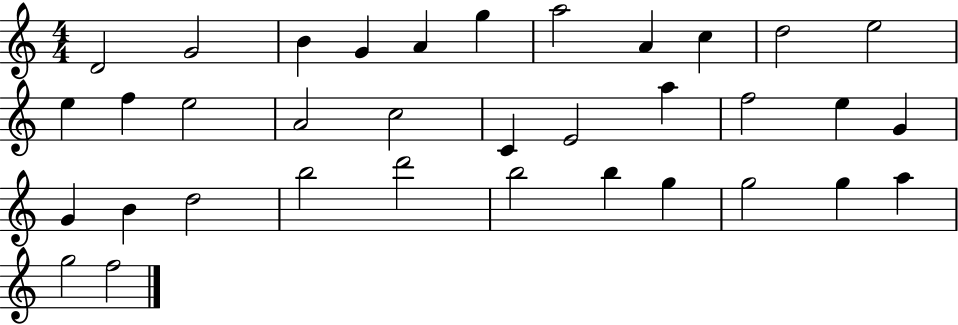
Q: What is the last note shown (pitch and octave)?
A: F5